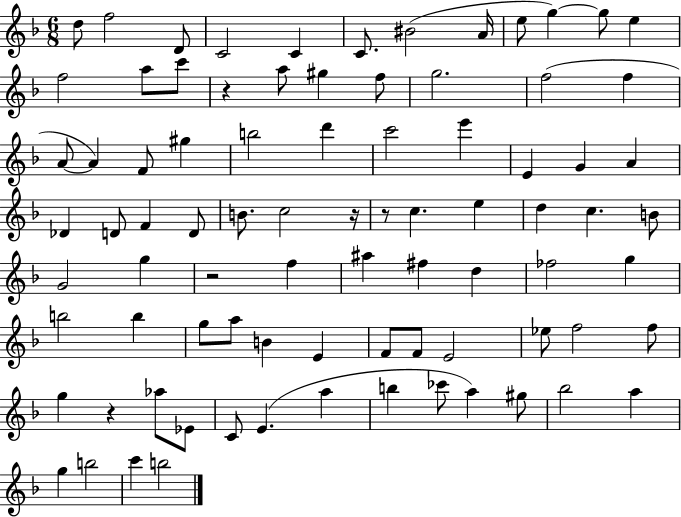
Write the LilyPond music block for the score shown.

{
  \clef treble
  \numericTimeSignature
  \time 6/8
  \key f \major
  d''8 f''2 d'8 | c'2 c'4 | c'8. bis'2( a'16 | e''8 g''4~) g''8 e''4 | \break f''2 a''8 c'''8 | r4 a''8 gis''4 f''8 | g''2. | f''2( f''4 | \break a'8~ a'4) f'8 gis''4 | b''2 d'''4 | c'''2 e'''4 | e'4 g'4 a'4 | \break des'4 d'8 f'4 d'8 | b'8. c''2 r16 | r8 c''4. e''4 | d''4 c''4. b'8 | \break g'2 g''4 | r2 f''4 | ais''4 fis''4 d''4 | fes''2 g''4 | \break b''2 b''4 | g''8 a''8 b'4 e'4 | f'8 f'8 e'2 | ees''8 f''2 f''8 | \break g''4 r4 aes''8 ees'8 | c'8 e'4.( a''4 | b''4 ces'''8 a''4) gis''8 | bes''2 a''4 | \break g''4 b''2 | c'''4 b''2 | \bar "|."
}